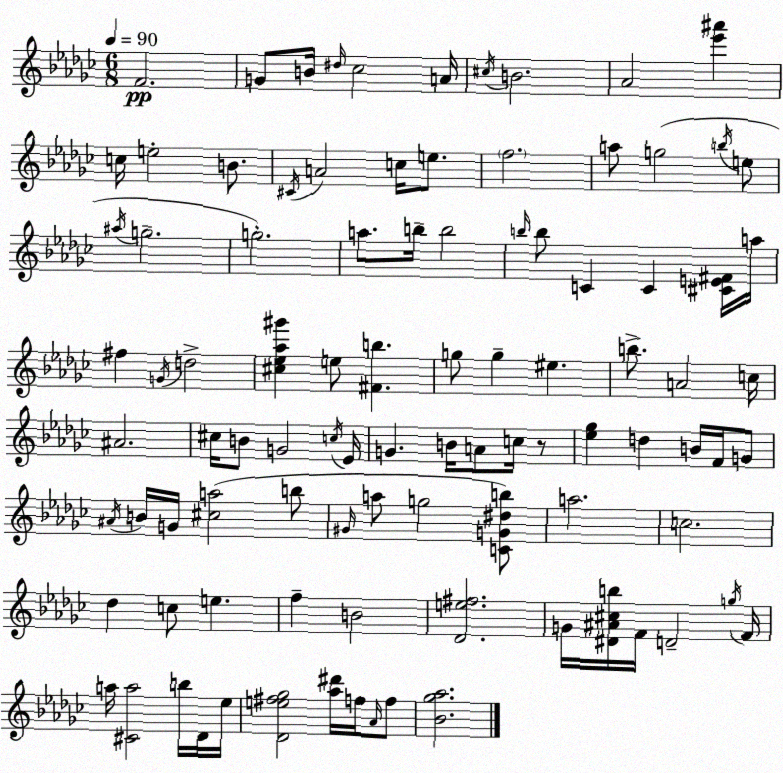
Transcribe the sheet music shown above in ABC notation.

X:1
T:
M:6/8
L:1/8
Q:1/4=90
K:Ebm
!pp!F6 | =G =B/2 {^d/2} c4 =A/2 | {/^c/2} =B6 | A4 [e'^a']2 |
=c/2 .=e4 =B3/2 | {/^C/2} =A4 =c/2 =e3/2 | f6 | =a (=g4 {/=b/2} =e |
{/^a/2} !tenuto!=g6 | .=g6) | =a3/2 !tenuto!=b/2 =b4 | {=b/2} =b =C2 =C2 [^C=E^F]/2 =a/2 |
^f2 {/=G/2} !accent!=d4 | [^cea^g']2 =e [^F=b]3 | =g !tenuto!=g2 ^e3 | !accent!=b3/2 =A4 =c/2 |
^A6 | ^c/2 =B =G4 {/=c/2} E/2 | =G3 =B/2 =A =c/2 z | [eg]2 =d2 =B/2 F/2 =G |
{/^A/2} =B/2 =G/2 ([^c=a]4 =b | {^G/2} =a =g4 [=C=G^d=b]) | =a6 | =c6 |
d2 =c =e3 | !tenuto!f2 =B4 | [D=e^f]6 | =G/2 [^D^A^c=b]/2 F/2 !tenuto!=D4 {/=g/2} F/2 |
=a/2 [^C=a]4 =b/2 D/2 e/2 | [D=e^fg]4 [a^d']/2 =f/2 {A/2} =f | [Bga]6 |]